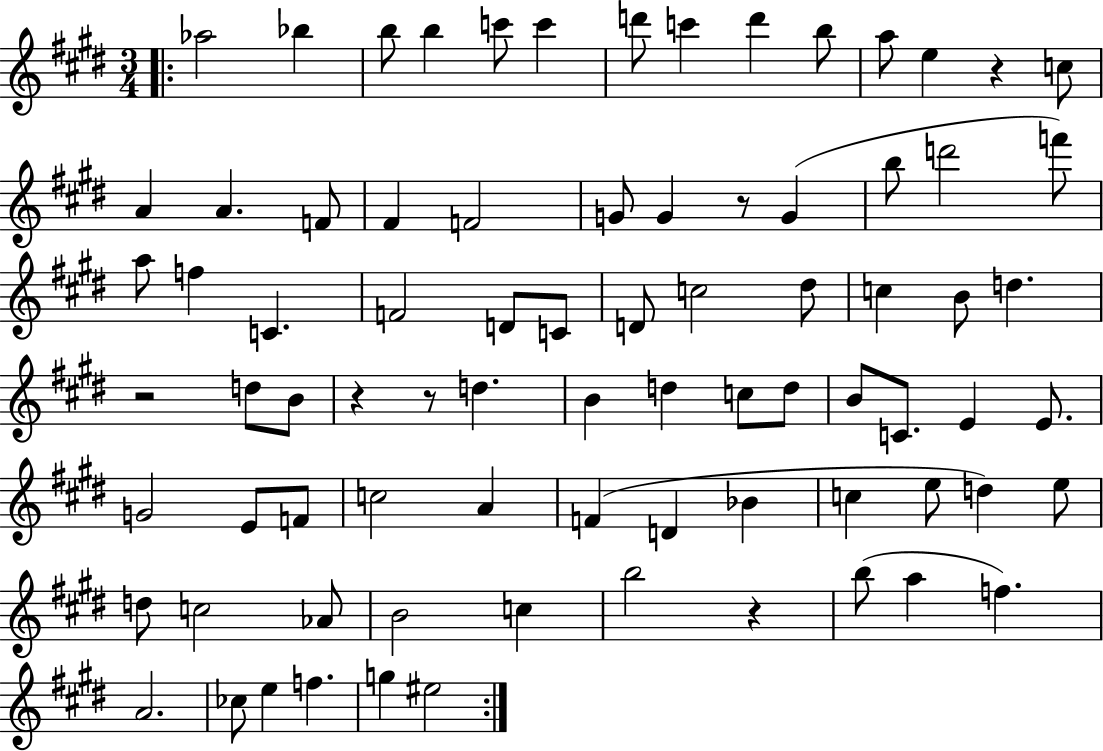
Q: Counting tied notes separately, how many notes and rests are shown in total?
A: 80